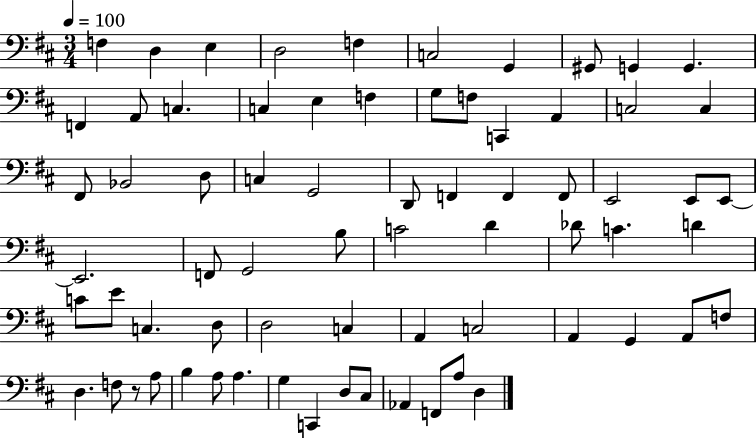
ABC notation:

X:1
T:
M:3/4
L:1/8
Q:1/4=100
K:D clef=bass
=F,2 D,2 E,2 | D,4 =F,2 | =C,4 G,,2 | ^G,, =G,,2 =G,,3 |
=F,,2 A,, =C,3 | =C,2 E,2 =F,2 | G, =F, =C,,2 A,,2 | =C,4 =C,2 |
F,, _B,,4 D, | =C,2 G,,4 | D,, =F,,2 =F,,2 =F,, | E,,4 E,, E,,- |
E,,6 | =F,, G,,4 B, | =C4 D2 | _D =C3 =D2 |
=C E =C,3 D, | D,4 =C,2 | A,,2 =C,4 | A,,2 G,,2 A,, =F, |
D,3 =F, z A, | B,2 A, A,3 | G,2 =C,,2 D, ^C, | _A,,2 =F,, =A, D,2 |]